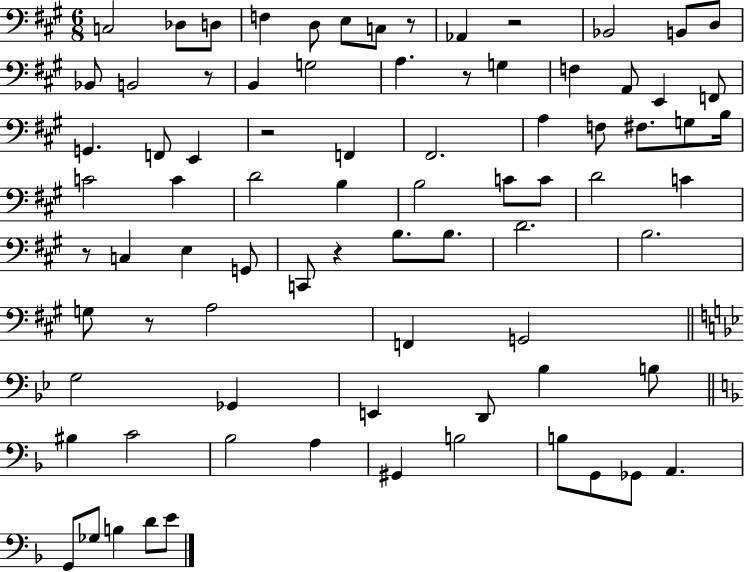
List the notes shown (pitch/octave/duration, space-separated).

C3/h Db3/e D3/e F3/q D3/e E3/e C3/e R/e Ab2/q R/h Bb2/h B2/e D3/e Bb2/e B2/h R/e B2/q G3/h A3/q. R/e G3/q F3/q A2/e E2/q F2/e G2/q. F2/e E2/q R/h F2/q F#2/h. A3/q F3/e F#3/e. G3/e B3/s C4/h C4/q D4/h B3/q B3/h C4/e C4/e D4/h C4/q R/e C3/q E3/q G2/e C2/e R/q B3/e. B3/e. D4/h. B3/h. G3/e R/e A3/h F2/q G2/h G3/h Gb2/q E2/q D2/e Bb3/q B3/e B#3/q C4/h Bb3/h A3/q G#2/q B3/h B3/e G2/e Gb2/e A2/q. G2/e Gb3/e B3/q D4/e E4/e